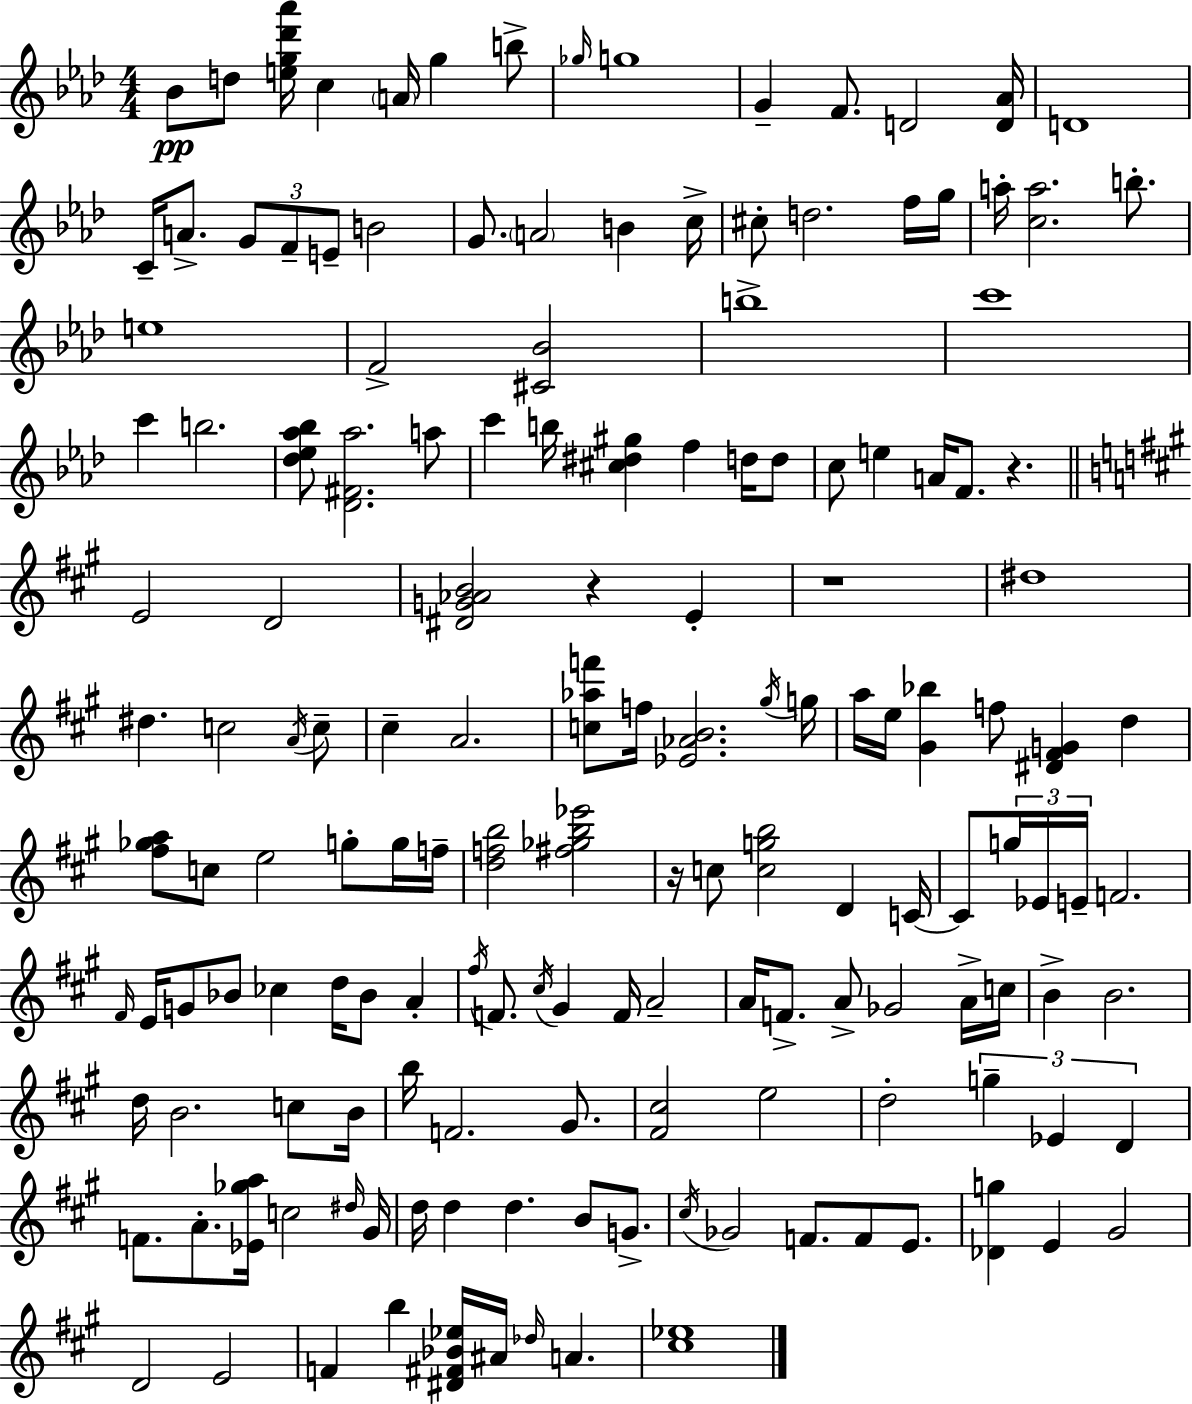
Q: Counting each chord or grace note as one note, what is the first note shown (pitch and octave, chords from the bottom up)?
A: Bb4